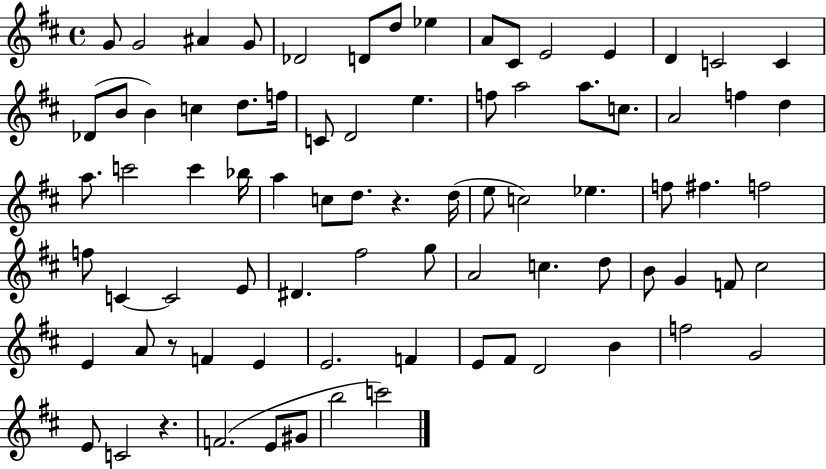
G4/e G4/h A#4/q G4/e Db4/h D4/e D5/e Eb5/q A4/e C#4/e E4/h E4/q D4/q C4/h C4/q Db4/e B4/e B4/q C5/q D5/e. F5/s C4/e D4/h E5/q. F5/e A5/h A5/e. C5/e. A4/h F5/q D5/q A5/e. C6/h C6/q Bb5/s A5/q C5/e D5/e. R/q. D5/s E5/e C5/h Eb5/q. F5/e F#5/q. F5/h F5/e C4/q C4/h E4/e D#4/q. F#5/h G5/e A4/h C5/q. D5/e B4/e G4/q F4/e C#5/h E4/q A4/e R/e F4/q E4/q E4/h. F4/q E4/e F#4/e D4/h B4/q F5/h G4/h E4/e C4/h R/q. F4/h. E4/e G#4/e B5/h C6/h